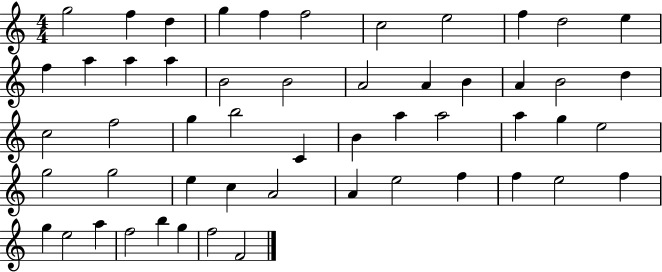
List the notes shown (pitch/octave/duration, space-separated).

G5/h F5/q D5/q G5/q F5/q F5/h C5/h E5/h F5/q D5/h E5/q F5/q A5/q A5/q A5/q B4/h B4/h A4/h A4/q B4/q A4/q B4/h D5/q C5/h F5/h G5/q B5/h C4/q B4/q A5/q A5/h A5/q G5/q E5/h G5/h G5/h E5/q C5/q A4/h A4/q E5/h F5/q F5/q E5/h F5/q G5/q E5/h A5/q F5/h B5/q G5/q F5/h F4/h